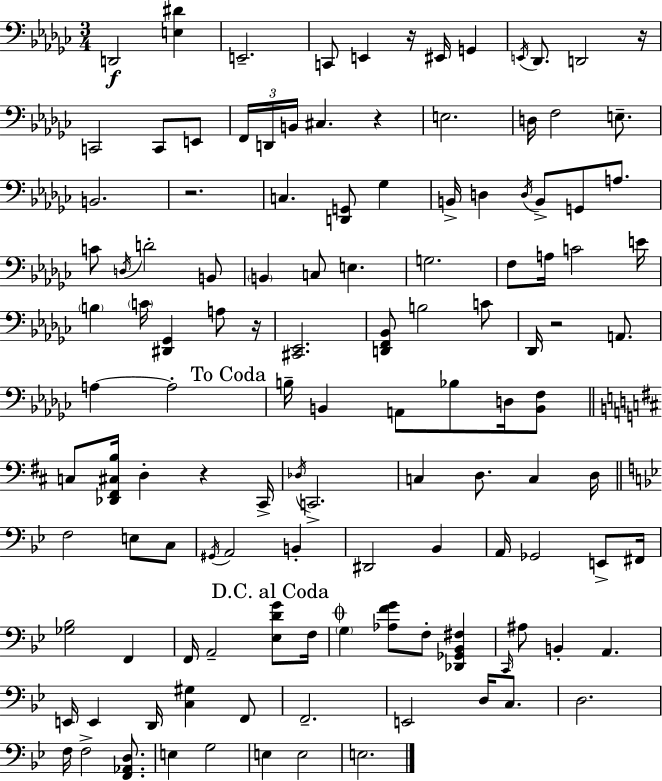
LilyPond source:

{
  \clef bass
  \numericTimeSignature
  \time 3/4
  \key ees \minor
  d,2\f <e dis'>4 | e,2.-- | c,8 e,4 r16 eis,16 g,4 | \acciaccatura { e,16 } des,8. d,2 r16 | \break c,2 c,8 e,8 | \tuplet 3/2 { f,16 d,16 b,16 } cis4. r4 | e2. | d16 f2 e8.-- | \break b,2. | r2. | c4. <d, g,>8 ges4 | b,16-> d4 \acciaccatura { d16 } b,8-> g,8 a8. | \break c'8 \acciaccatura { d16 } d'2-. b,8 | \parenthesize b,4 c8 e4. | g2. | f8 a16 c'2 e'16 | \break \parenthesize b4 \parenthesize c'16 <dis, ges,>4 a8 r16 | <cis, ees,>2. | <d, f, bes,>8 b2 c'8 | des,16 r2 a,8. | \break a4~ a2-. | \once \override Score.RehearsalMark.break-visibility = #begin-of-line-invisible \once \override Score.RehearsalMark.self-alignment-X = #RIGHT \mark "To Coda" b16-- b,4 a,8 bes8 d16 <b, f>8 | \bar "||" \break \key d \major c8 <des, fis, cis b>16 d4-. r4 cis,16-> | \acciaccatura { des16 } c,2.-> | c4 d8. c4 d16 | \bar "||" \break \key g \minor f2 e8 c8 | \acciaccatura { gis,16 } a,2 b,4-. | dis,2 bes,4 | a,16 ges,2 e,8-> fis,16 | \break <ges bes>2 f,4 | f,16 a,2-- <ees d' g'>8 f16 | \once \override Score.RehearsalMark.break-visibility = #begin-of-line-invisible \once \override Score.RehearsalMark.self-alignment-X = #RIGHT \mark "D.C. al Coda" <>^\markup { \musicglyph "scripts.coda" } \parenthesize g4 <aes f' g'>8 f8-. <des, ges, bes, fis>4 | \grace { c,16 } ais8 b,4-. a,4. | \break e,16 e,4 d,16 <c gis>4 f,8 | f,2.-- | e,2 d16 c8. | d2. | \break f16 f2-> <f, aes, d>8. | e4 g2 | e4 e2 | e2. | \break \bar "|."
}